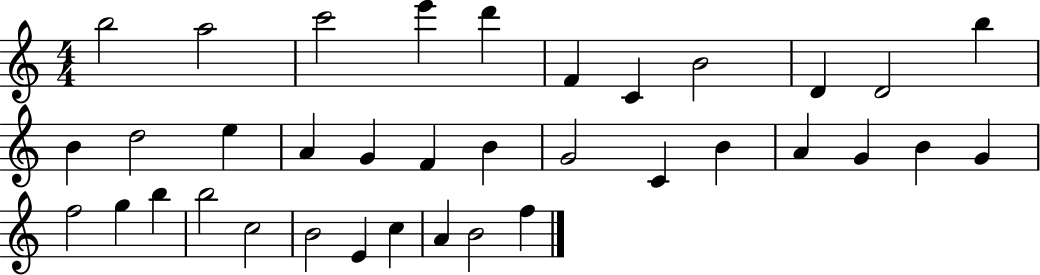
B5/h A5/h C6/h E6/q D6/q F4/q C4/q B4/h D4/q D4/h B5/q B4/q D5/h E5/q A4/q G4/q F4/q B4/q G4/h C4/q B4/q A4/q G4/q B4/q G4/q F5/h G5/q B5/q B5/h C5/h B4/h E4/q C5/q A4/q B4/h F5/q